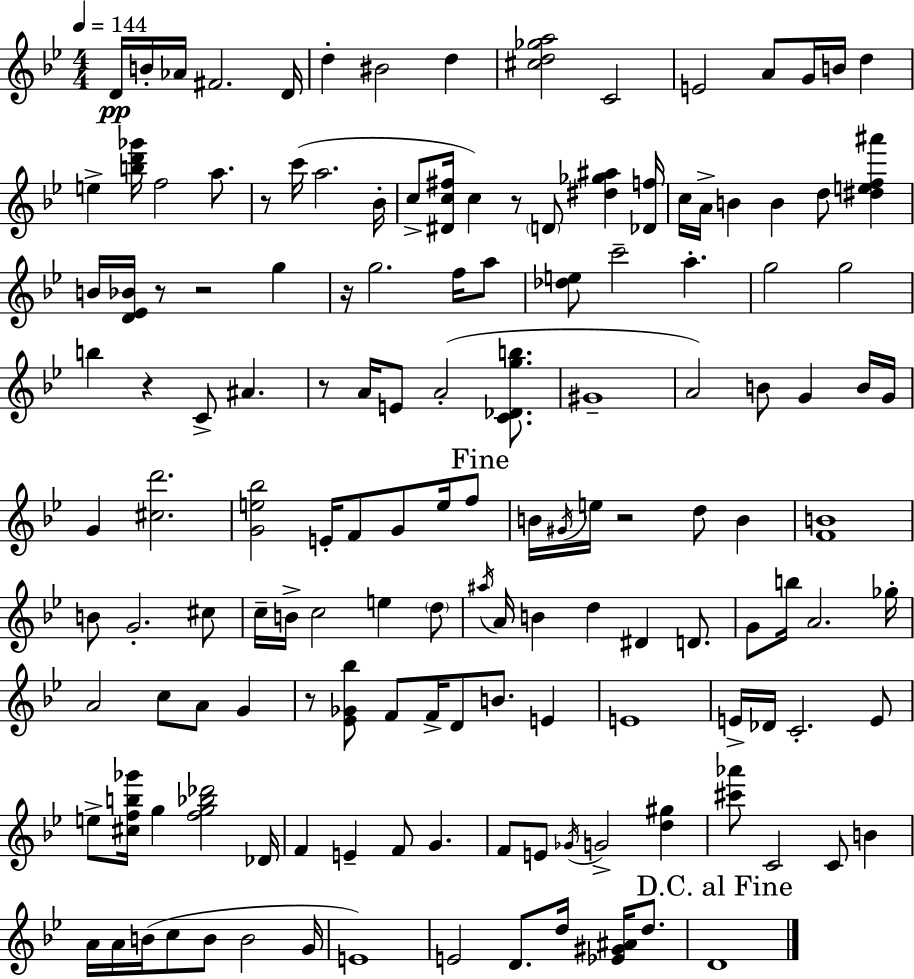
D4/s B4/s Ab4/s F#4/h. D4/s D5/q B#4/h D5/q [C#5,D5,Gb5,A5]/h C4/h E4/h A4/e G4/s B4/s D5/q E5/q [B5,D6,Gb6]/s F5/h A5/e. R/e C6/s A5/h. Bb4/s C5/e [D#4,C5,F#5]/s C5/q R/e D4/e [D#5,Gb5,A#5]/q [Db4,F5]/s C5/s A4/s B4/q B4/q D5/e [D#5,E5,F5,A#6]/q B4/s [D4,Eb4,Bb4]/s R/e R/h G5/q R/s G5/h. F5/s A5/e [Db5,E5]/e C6/h A5/q. G5/h G5/h B5/q R/q C4/e A#4/q. R/e A4/s E4/e A4/h [C4,Db4,G5,B5]/e. G#4/w A4/h B4/e G4/q B4/s G4/s G4/q [C#5,D6]/h. [G4,E5,Bb5]/h E4/s F4/e G4/e E5/s F5/e B4/s {G#4/s} E5/s R/h D5/e B4/q [F4,B4]/w B4/e G4/h. C#5/e C5/s B4/s C5/h E5/q D5/e {A#5/s} A4/s B4/q D5/q D#4/q D4/e. G4/e B5/s A4/h. Gb5/s A4/h C5/e A4/e G4/q R/e [Eb4,Gb4,Bb5]/e F4/e F4/s D4/e B4/e. E4/q E4/w E4/s Db4/s C4/h. E4/e E5/e [C#5,F5,B5,Gb6]/s G5/q [F5,G5,Bb5,Db6]/h Db4/s F4/q E4/q F4/e G4/q. F4/e E4/e {Gb4/s} G4/h [D5,G#5]/q [C#6,Ab6]/e C4/h C4/e B4/q A4/s A4/s B4/s C5/e B4/e B4/h G4/s E4/w E4/h D4/e. D5/s [Eb4,G#4,A#4]/s D5/e. D4/w